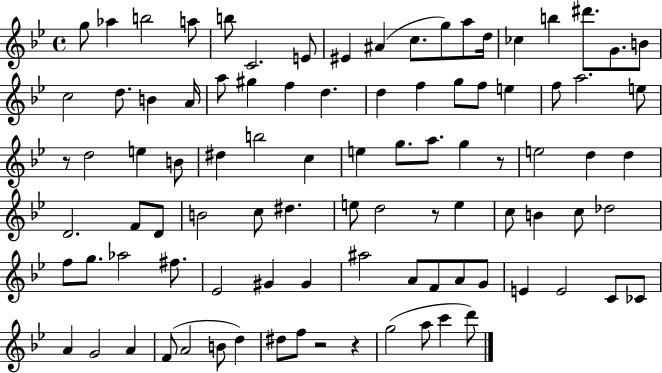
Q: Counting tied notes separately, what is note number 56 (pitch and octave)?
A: E5